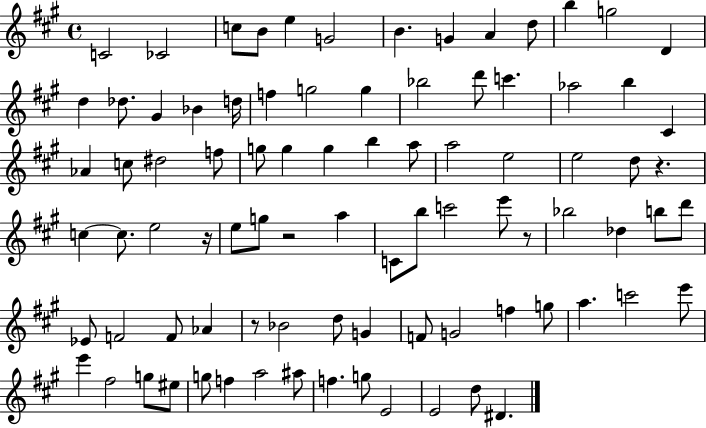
{
  \clef treble
  \time 4/4
  \defaultTimeSignature
  \key a \major
  c'2 ces'2 | c''8 b'8 e''4 g'2 | b'4. g'4 a'4 d''8 | b''4 g''2 d'4 | \break d''4 des''8. gis'4 bes'4 d''16 | f''4 g''2 g''4 | bes''2 d'''8 c'''4. | aes''2 b''4 cis'4 | \break aes'4 c''8 dis''2 f''8 | g''8 g''4 g''4 b''4 a''8 | a''2 e''2 | e''2 d''8 r4. | \break c''4~ c''8. e''2 r16 | e''8 g''8 r2 a''4 | c'8 b''8 c'''2 e'''8 r8 | bes''2 des''4 b''8 d'''8 | \break ees'8 f'2 f'8 aes'4 | r8 bes'2 d''8 g'4 | f'8 g'2 f''4 g''8 | a''4. c'''2 e'''8 | \break e'''4 fis''2 g''8 eis''8 | g''8 f''4 a''2 ais''8 | f''4. g''8 e'2 | e'2 d''8 dis'4. | \break \bar "|."
}